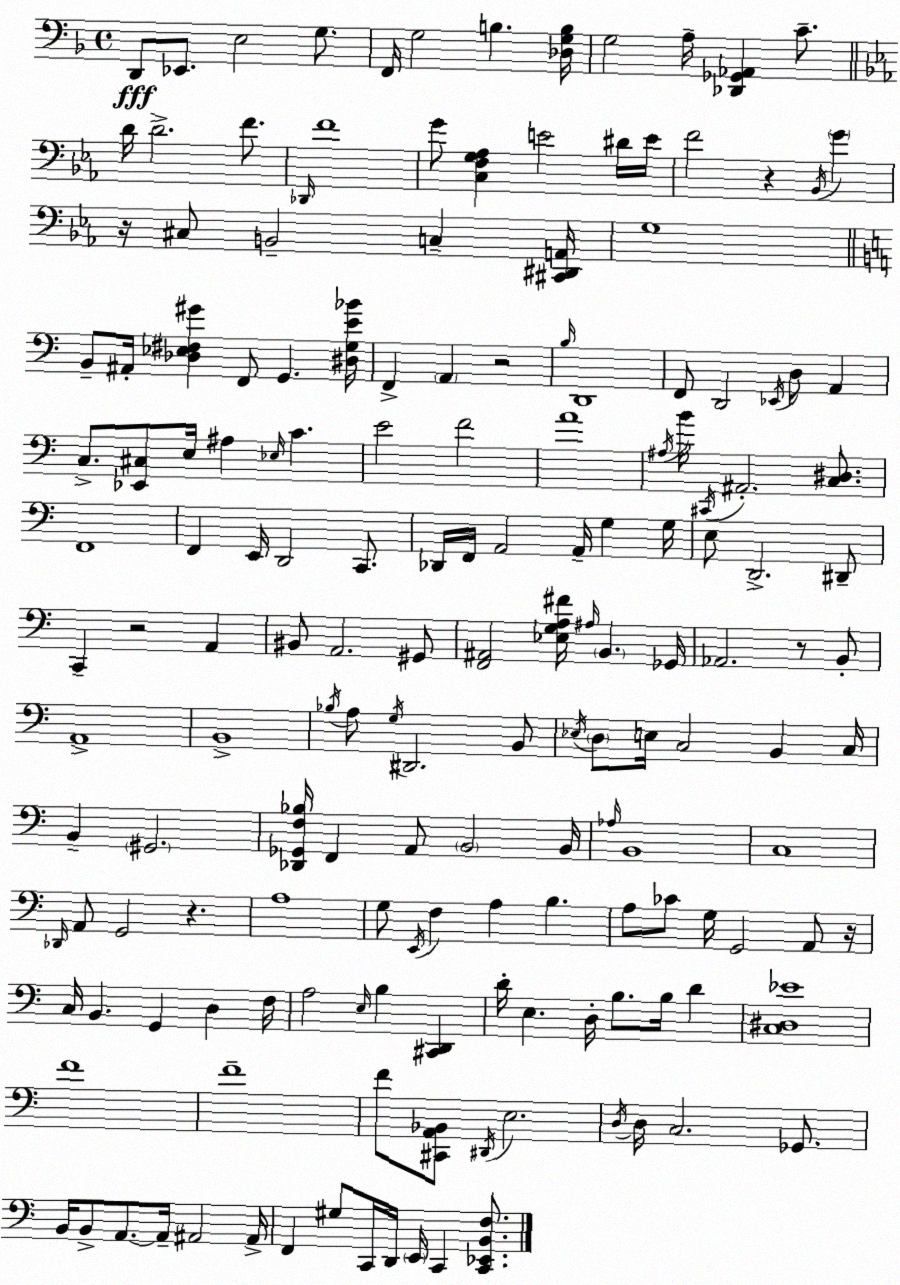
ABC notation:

X:1
T:
M:C
L:1/8
K:Dm clef=bass
!fff!D,, _E,,3/2 =E,4 G,3/2 | F,,/2 G,4 =B,3 [_D,G,=B,]/2 | G,4 !tenuto!A,/2 [_D,,_G,,_A,,]2 !tenuto!C3/2 ||
K:Cm clef=bass
D/2 !accent!D6 F3/2 | {_D,,/2} F8 | G [C,F,G,A,]2 =E4 ^D/2 =E/2 | F4 z2 {/B,,/2} G2 |
z/2 ^C, !tenuto!=B,,4 !tenuto!=C,2 [^C,,^D,,=A,,]/2 | G,8 ||
K:C clef=bass
!tenuto!B,, .^A,,/2 [_D,_E,^F,^G]2 =F,, =G,,3 [^D,=G,=E_B]/2 | !accent!F,,2 A,,2 z4 | {B,/2} D,,8 | F,, D,,4 {/_E,,/2} D, A,,2 |
!accent!C,3/2 [_E,,^C,] =E,/2 ^A,2 {_E,/2} =C3 | E4 F4 | A8 | {/^A,/2} B/2 {/^C,,/2} .^A,,6 [=C,^D,]3/2 |
F,,8 | F,,2 E,,/2 D,,4 C,,3/2 | _D,,/2 F,,/2 A,,4 !tenuto!A,,/2 G,2 G,/2 | E, !accent!D,,6 !tenuto!^D,, |
!tenuto!C,,2 z4 A,,2 | ^B,, A,,6 ^G,, | [F,,^A,,]4 [_E,G,=A,^F]/2 {^A,/2} B,,3 _G,,/2 | _A,,6 z .B,, |
!accent!A,,8 | !accent!B,,8 | {/_B,/2} A, {/G,/2} ^D,,6 =B,, | {/_E,/2} D, =E,/2 C,4 B,,2 C,/2 |
!tenuto!B,,2 ^G,,6 | [_D,,_G,,F,_B,]/2 F,,2 A,, =B,,4 =B,,/2 | {_A,/2} B,,8 | C,8 |
{_D,,/2} A,, G,,4 z3 | A,8 | G, {/E,,/2} F,2 A,2 B,3 | A, _C G,/2 G,,4 A,, z/2 |
C,/2 B,,3 G,,2 D,2 F,/2 | A,4 {E,/2} B,2 [^C,,D,,]2 | .D/2 E,3 .D,/2 B,3/2 B,/2 D2 | [C,^D,_E]8 |
F8 | !tenuto!F8 | F [^C,,A,,_B,,] {/^D,,/2} E,6 | {/D,/2} D,/2 C,6 _G,,3/2 |
B,,/2 !accent!B,, A,,3/2- !tenuto!A,,/2 ^A,,4 !accent!^A,,/2 | F,,2 ^G, C,,/2 D,,/2 E,,/2 C,,2 [C,,_E,,B,,F,]3/2 |]